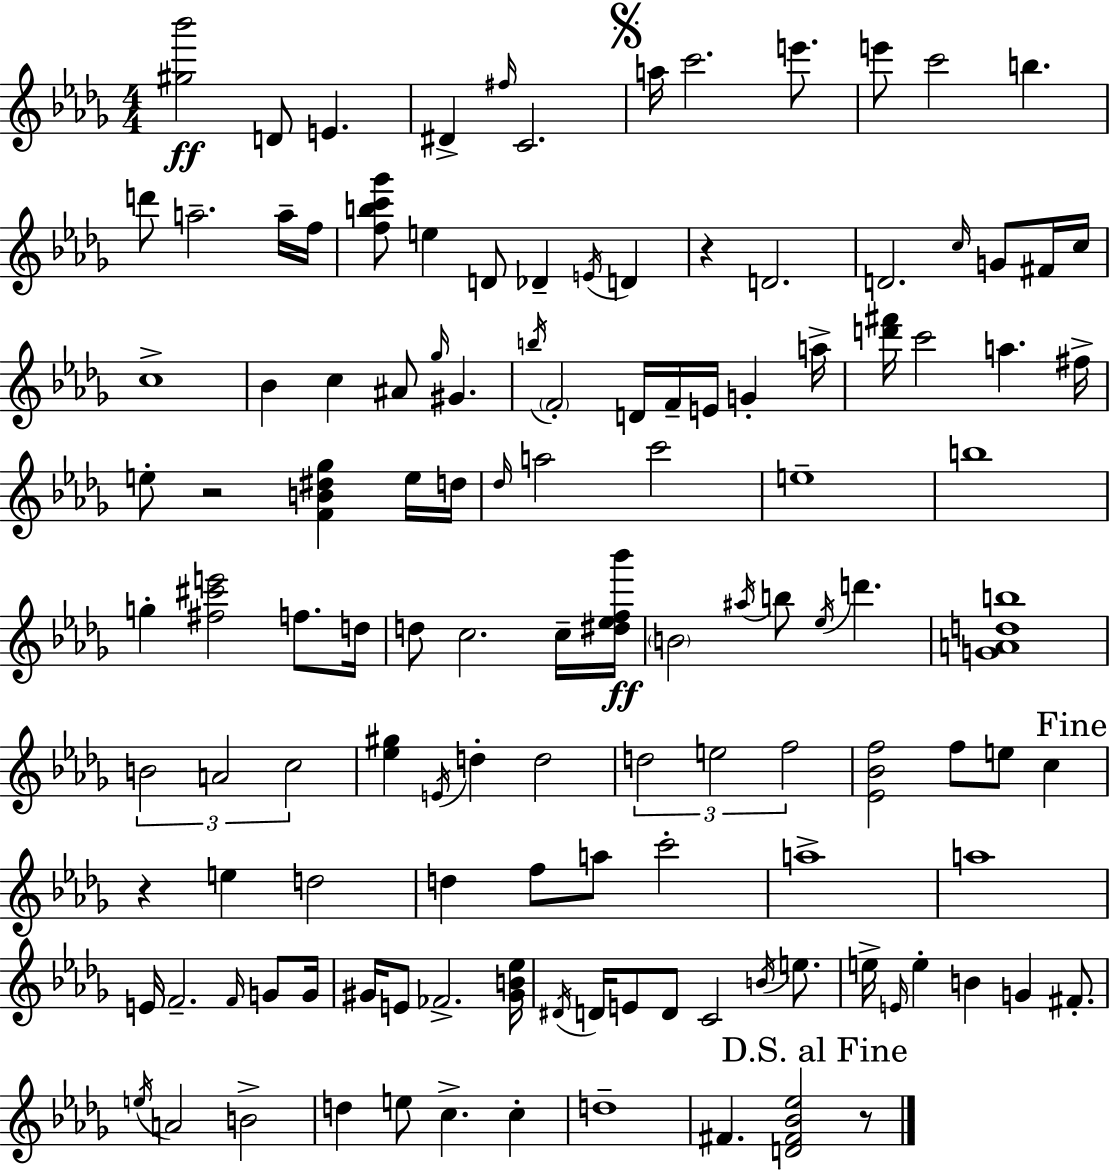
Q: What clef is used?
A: treble